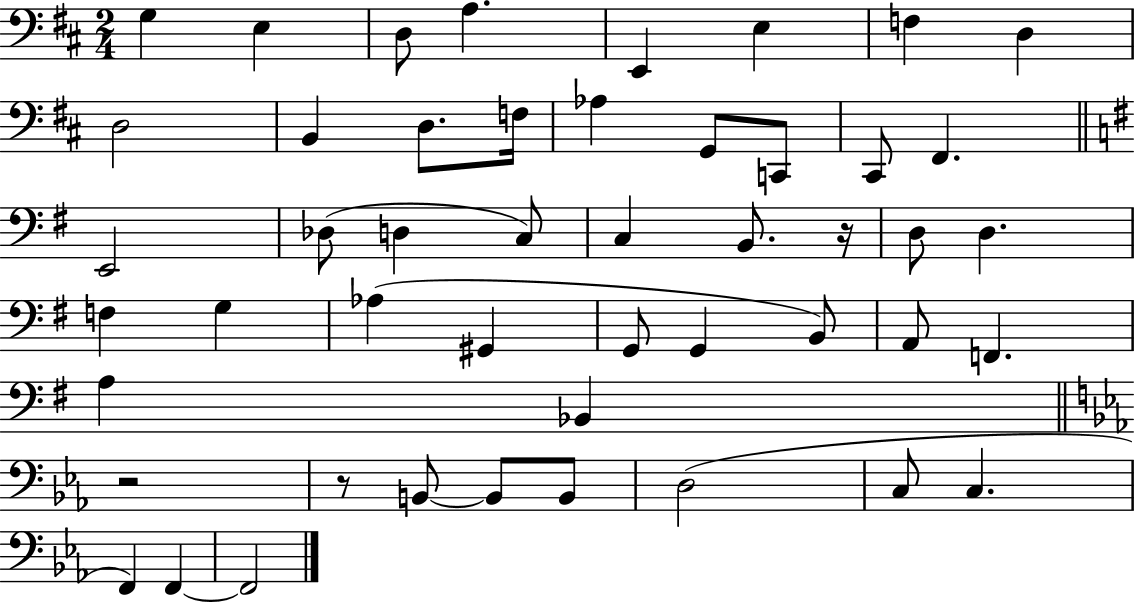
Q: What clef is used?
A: bass